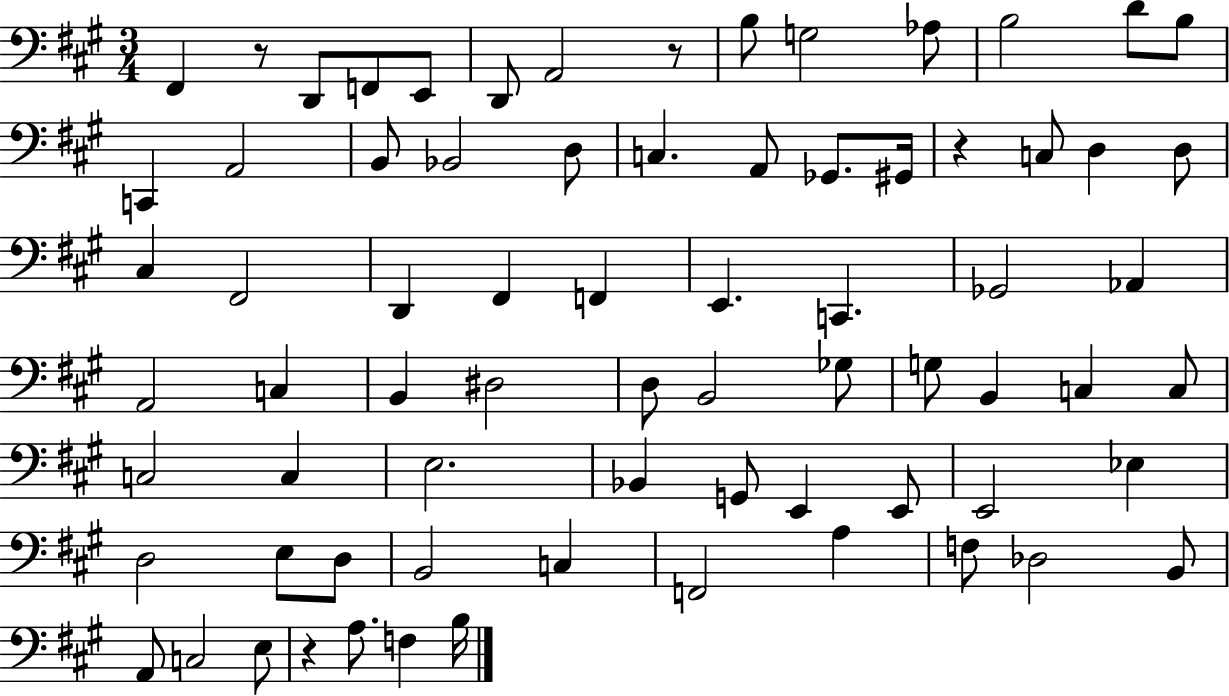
{
  \clef bass
  \numericTimeSignature
  \time 3/4
  \key a \major
  fis,4 r8 d,8 f,8 e,8 | d,8 a,2 r8 | b8 g2 aes8 | b2 d'8 b8 | \break c,4 a,2 | b,8 bes,2 d8 | c4. a,8 ges,8. gis,16 | r4 c8 d4 d8 | \break cis4 fis,2 | d,4 fis,4 f,4 | e,4. c,4. | ges,2 aes,4 | \break a,2 c4 | b,4 dis2 | d8 b,2 ges8 | g8 b,4 c4 c8 | \break c2 c4 | e2. | bes,4 g,8 e,4 e,8 | e,2 ees4 | \break d2 e8 d8 | b,2 c4 | f,2 a4 | f8 des2 b,8 | \break a,8 c2 e8 | r4 a8. f4 b16 | \bar "|."
}